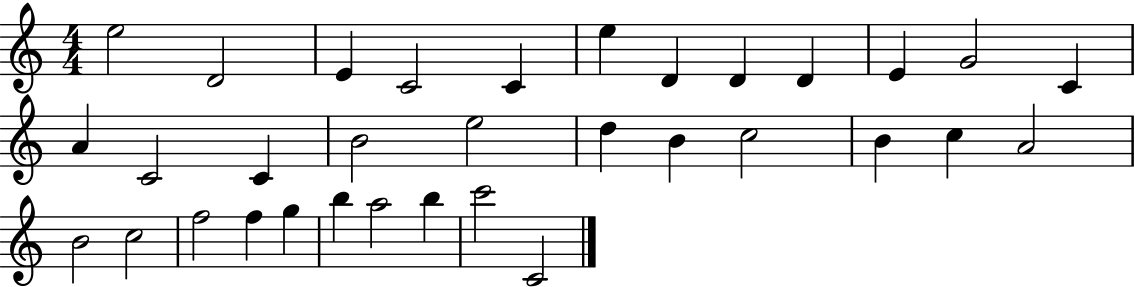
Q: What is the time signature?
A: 4/4